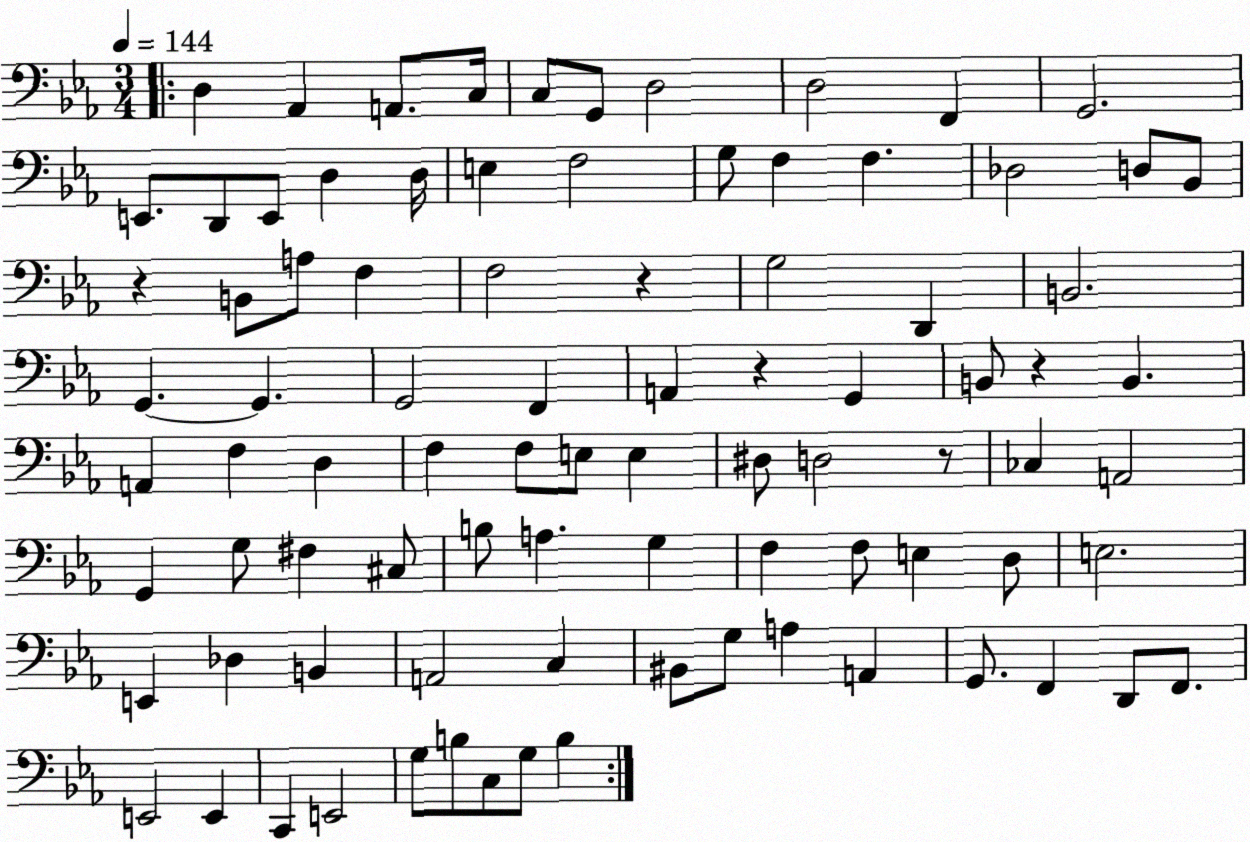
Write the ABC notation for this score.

X:1
T:
M:3/4
L:1/8
Q:1/4=144
K:Eb clef=bass
|: D,2 A,,2 =A,,3/2 C,/2 | C, G,, D,4 | D,4 F,,2 | G,,6 |
=E,,3/2 D,, =E,, D,2 D,/2 | =E,2 F,4 | G, F,2 F,3 | _D,4 =D, B,, |
z2 =B,, =A, F,2 | F,4 z2 | G,4 D,,2 | =B,,6 |
G,,3- G,,3 | G,,4 F,,2 | =A,,2 z2 G,,2 | =B,, z2 =B,,3 |
=A,,2 F,2 D,2 | F,2 F, =E, =E,2 | ^D, =D,4 z | _C,2 =A,,4 |
G,,2 G, ^F,2 ^C, | =B, =A,3 G,2 | F,2 F, =E,2 D, | =E,6 |
=E,,2 _D,2 =B,,2 | =A,,4 C,2 | ^B,, G, =A,2 =A,,2 | G,,3/2 F,,2 D,, F,,3/2 |
=E,,4 =E,,2 | C,,2 =E,,4 | G, =B, C, G, =B,2 :|